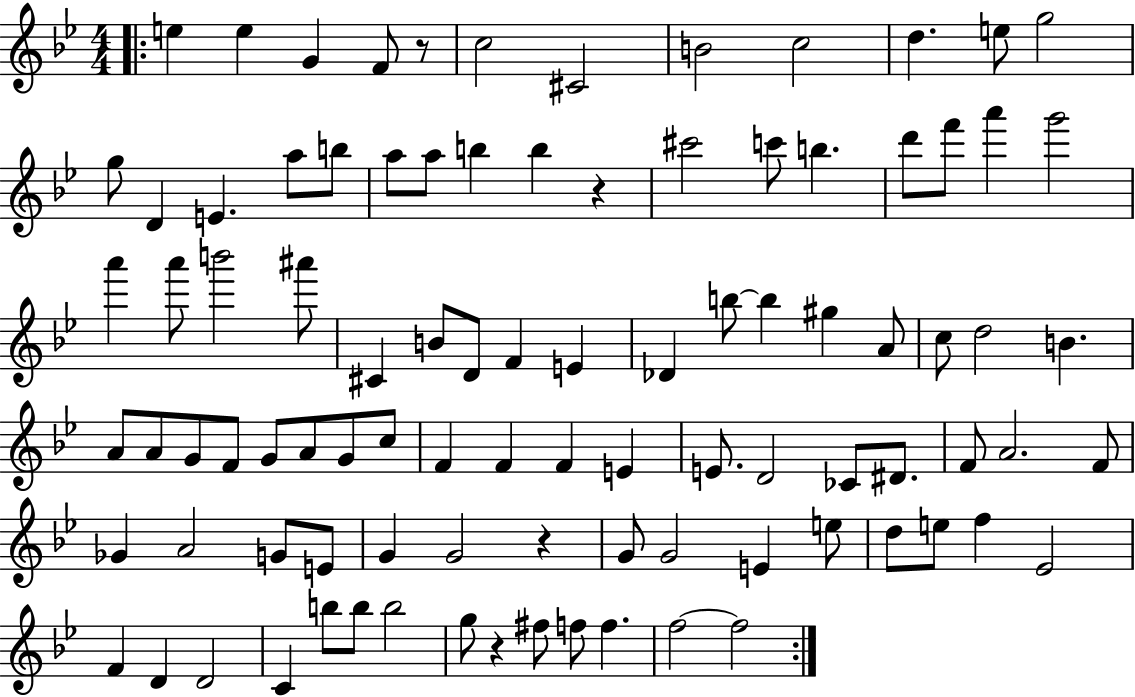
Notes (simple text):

E5/q E5/q G4/q F4/e R/e C5/h C#4/h B4/h C5/h D5/q. E5/e G5/h G5/e D4/q E4/q. A5/e B5/e A5/e A5/e B5/q B5/q R/q C#6/h C6/e B5/q. D6/e F6/e A6/q G6/h A6/q A6/e B6/h A#6/e C#4/q B4/e D4/e F4/q E4/q Db4/q B5/e B5/q G#5/q A4/e C5/e D5/h B4/q. A4/e A4/e G4/e F4/e G4/e A4/e G4/e C5/e F4/q F4/q F4/q E4/q E4/e. D4/h Cb4/e D#4/e. F4/e A4/h. F4/e Gb4/q A4/h G4/e E4/e G4/q G4/h R/q G4/e G4/h E4/q E5/e D5/e E5/e F5/q Eb4/h F4/q D4/q D4/h C4/q B5/e B5/e B5/h G5/e R/q F#5/e F5/e F5/q. F5/h F5/h